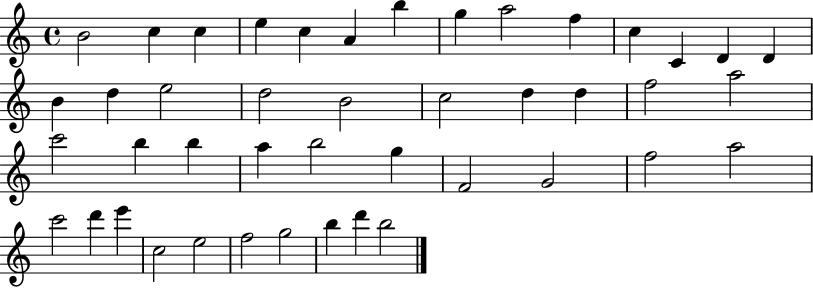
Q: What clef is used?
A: treble